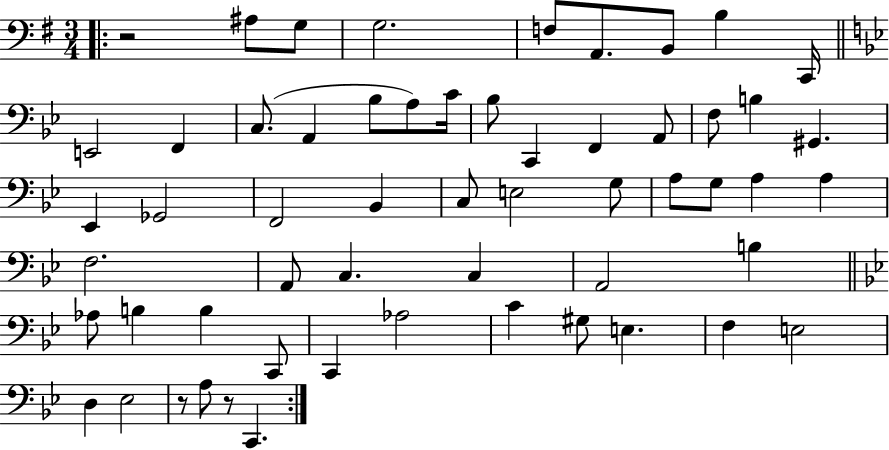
X:1
T:
M:3/4
L:1/8
K:G clef=bass
|: z4 ^A, G, | G,6 | =F, A,,3/2 B,, B,2 C,,/2 ||
K:Gm clef=bass
=E,,4 F,,2 | (C,3/2 A,,2 B, A,) C/2 | B, C,,2 F,,2 A,, | F, =B,2 ^G,,3 |
E,,2 _G,,4 | F,,4 B,,2 | C, =E,4 G, | A, G, A,2 A,2 |
F,6 | A,, C,3 C,2 | A,,4 =B,2 ||
K:Bb clef=bass
_A, =B,2 =B,2 C,, | C,,2 _A,4 | C2 ^G, =E,3 | F,2 =E,4 |
D,2 E,4 | z A, z C,,3 :|